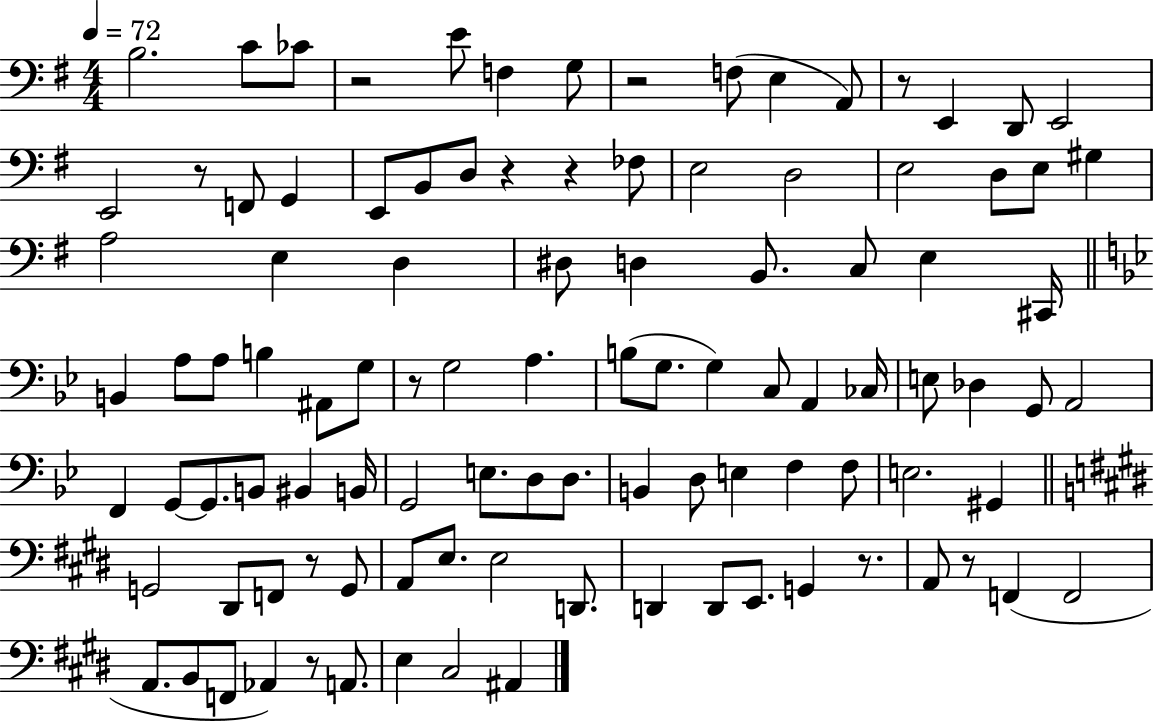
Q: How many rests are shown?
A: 11